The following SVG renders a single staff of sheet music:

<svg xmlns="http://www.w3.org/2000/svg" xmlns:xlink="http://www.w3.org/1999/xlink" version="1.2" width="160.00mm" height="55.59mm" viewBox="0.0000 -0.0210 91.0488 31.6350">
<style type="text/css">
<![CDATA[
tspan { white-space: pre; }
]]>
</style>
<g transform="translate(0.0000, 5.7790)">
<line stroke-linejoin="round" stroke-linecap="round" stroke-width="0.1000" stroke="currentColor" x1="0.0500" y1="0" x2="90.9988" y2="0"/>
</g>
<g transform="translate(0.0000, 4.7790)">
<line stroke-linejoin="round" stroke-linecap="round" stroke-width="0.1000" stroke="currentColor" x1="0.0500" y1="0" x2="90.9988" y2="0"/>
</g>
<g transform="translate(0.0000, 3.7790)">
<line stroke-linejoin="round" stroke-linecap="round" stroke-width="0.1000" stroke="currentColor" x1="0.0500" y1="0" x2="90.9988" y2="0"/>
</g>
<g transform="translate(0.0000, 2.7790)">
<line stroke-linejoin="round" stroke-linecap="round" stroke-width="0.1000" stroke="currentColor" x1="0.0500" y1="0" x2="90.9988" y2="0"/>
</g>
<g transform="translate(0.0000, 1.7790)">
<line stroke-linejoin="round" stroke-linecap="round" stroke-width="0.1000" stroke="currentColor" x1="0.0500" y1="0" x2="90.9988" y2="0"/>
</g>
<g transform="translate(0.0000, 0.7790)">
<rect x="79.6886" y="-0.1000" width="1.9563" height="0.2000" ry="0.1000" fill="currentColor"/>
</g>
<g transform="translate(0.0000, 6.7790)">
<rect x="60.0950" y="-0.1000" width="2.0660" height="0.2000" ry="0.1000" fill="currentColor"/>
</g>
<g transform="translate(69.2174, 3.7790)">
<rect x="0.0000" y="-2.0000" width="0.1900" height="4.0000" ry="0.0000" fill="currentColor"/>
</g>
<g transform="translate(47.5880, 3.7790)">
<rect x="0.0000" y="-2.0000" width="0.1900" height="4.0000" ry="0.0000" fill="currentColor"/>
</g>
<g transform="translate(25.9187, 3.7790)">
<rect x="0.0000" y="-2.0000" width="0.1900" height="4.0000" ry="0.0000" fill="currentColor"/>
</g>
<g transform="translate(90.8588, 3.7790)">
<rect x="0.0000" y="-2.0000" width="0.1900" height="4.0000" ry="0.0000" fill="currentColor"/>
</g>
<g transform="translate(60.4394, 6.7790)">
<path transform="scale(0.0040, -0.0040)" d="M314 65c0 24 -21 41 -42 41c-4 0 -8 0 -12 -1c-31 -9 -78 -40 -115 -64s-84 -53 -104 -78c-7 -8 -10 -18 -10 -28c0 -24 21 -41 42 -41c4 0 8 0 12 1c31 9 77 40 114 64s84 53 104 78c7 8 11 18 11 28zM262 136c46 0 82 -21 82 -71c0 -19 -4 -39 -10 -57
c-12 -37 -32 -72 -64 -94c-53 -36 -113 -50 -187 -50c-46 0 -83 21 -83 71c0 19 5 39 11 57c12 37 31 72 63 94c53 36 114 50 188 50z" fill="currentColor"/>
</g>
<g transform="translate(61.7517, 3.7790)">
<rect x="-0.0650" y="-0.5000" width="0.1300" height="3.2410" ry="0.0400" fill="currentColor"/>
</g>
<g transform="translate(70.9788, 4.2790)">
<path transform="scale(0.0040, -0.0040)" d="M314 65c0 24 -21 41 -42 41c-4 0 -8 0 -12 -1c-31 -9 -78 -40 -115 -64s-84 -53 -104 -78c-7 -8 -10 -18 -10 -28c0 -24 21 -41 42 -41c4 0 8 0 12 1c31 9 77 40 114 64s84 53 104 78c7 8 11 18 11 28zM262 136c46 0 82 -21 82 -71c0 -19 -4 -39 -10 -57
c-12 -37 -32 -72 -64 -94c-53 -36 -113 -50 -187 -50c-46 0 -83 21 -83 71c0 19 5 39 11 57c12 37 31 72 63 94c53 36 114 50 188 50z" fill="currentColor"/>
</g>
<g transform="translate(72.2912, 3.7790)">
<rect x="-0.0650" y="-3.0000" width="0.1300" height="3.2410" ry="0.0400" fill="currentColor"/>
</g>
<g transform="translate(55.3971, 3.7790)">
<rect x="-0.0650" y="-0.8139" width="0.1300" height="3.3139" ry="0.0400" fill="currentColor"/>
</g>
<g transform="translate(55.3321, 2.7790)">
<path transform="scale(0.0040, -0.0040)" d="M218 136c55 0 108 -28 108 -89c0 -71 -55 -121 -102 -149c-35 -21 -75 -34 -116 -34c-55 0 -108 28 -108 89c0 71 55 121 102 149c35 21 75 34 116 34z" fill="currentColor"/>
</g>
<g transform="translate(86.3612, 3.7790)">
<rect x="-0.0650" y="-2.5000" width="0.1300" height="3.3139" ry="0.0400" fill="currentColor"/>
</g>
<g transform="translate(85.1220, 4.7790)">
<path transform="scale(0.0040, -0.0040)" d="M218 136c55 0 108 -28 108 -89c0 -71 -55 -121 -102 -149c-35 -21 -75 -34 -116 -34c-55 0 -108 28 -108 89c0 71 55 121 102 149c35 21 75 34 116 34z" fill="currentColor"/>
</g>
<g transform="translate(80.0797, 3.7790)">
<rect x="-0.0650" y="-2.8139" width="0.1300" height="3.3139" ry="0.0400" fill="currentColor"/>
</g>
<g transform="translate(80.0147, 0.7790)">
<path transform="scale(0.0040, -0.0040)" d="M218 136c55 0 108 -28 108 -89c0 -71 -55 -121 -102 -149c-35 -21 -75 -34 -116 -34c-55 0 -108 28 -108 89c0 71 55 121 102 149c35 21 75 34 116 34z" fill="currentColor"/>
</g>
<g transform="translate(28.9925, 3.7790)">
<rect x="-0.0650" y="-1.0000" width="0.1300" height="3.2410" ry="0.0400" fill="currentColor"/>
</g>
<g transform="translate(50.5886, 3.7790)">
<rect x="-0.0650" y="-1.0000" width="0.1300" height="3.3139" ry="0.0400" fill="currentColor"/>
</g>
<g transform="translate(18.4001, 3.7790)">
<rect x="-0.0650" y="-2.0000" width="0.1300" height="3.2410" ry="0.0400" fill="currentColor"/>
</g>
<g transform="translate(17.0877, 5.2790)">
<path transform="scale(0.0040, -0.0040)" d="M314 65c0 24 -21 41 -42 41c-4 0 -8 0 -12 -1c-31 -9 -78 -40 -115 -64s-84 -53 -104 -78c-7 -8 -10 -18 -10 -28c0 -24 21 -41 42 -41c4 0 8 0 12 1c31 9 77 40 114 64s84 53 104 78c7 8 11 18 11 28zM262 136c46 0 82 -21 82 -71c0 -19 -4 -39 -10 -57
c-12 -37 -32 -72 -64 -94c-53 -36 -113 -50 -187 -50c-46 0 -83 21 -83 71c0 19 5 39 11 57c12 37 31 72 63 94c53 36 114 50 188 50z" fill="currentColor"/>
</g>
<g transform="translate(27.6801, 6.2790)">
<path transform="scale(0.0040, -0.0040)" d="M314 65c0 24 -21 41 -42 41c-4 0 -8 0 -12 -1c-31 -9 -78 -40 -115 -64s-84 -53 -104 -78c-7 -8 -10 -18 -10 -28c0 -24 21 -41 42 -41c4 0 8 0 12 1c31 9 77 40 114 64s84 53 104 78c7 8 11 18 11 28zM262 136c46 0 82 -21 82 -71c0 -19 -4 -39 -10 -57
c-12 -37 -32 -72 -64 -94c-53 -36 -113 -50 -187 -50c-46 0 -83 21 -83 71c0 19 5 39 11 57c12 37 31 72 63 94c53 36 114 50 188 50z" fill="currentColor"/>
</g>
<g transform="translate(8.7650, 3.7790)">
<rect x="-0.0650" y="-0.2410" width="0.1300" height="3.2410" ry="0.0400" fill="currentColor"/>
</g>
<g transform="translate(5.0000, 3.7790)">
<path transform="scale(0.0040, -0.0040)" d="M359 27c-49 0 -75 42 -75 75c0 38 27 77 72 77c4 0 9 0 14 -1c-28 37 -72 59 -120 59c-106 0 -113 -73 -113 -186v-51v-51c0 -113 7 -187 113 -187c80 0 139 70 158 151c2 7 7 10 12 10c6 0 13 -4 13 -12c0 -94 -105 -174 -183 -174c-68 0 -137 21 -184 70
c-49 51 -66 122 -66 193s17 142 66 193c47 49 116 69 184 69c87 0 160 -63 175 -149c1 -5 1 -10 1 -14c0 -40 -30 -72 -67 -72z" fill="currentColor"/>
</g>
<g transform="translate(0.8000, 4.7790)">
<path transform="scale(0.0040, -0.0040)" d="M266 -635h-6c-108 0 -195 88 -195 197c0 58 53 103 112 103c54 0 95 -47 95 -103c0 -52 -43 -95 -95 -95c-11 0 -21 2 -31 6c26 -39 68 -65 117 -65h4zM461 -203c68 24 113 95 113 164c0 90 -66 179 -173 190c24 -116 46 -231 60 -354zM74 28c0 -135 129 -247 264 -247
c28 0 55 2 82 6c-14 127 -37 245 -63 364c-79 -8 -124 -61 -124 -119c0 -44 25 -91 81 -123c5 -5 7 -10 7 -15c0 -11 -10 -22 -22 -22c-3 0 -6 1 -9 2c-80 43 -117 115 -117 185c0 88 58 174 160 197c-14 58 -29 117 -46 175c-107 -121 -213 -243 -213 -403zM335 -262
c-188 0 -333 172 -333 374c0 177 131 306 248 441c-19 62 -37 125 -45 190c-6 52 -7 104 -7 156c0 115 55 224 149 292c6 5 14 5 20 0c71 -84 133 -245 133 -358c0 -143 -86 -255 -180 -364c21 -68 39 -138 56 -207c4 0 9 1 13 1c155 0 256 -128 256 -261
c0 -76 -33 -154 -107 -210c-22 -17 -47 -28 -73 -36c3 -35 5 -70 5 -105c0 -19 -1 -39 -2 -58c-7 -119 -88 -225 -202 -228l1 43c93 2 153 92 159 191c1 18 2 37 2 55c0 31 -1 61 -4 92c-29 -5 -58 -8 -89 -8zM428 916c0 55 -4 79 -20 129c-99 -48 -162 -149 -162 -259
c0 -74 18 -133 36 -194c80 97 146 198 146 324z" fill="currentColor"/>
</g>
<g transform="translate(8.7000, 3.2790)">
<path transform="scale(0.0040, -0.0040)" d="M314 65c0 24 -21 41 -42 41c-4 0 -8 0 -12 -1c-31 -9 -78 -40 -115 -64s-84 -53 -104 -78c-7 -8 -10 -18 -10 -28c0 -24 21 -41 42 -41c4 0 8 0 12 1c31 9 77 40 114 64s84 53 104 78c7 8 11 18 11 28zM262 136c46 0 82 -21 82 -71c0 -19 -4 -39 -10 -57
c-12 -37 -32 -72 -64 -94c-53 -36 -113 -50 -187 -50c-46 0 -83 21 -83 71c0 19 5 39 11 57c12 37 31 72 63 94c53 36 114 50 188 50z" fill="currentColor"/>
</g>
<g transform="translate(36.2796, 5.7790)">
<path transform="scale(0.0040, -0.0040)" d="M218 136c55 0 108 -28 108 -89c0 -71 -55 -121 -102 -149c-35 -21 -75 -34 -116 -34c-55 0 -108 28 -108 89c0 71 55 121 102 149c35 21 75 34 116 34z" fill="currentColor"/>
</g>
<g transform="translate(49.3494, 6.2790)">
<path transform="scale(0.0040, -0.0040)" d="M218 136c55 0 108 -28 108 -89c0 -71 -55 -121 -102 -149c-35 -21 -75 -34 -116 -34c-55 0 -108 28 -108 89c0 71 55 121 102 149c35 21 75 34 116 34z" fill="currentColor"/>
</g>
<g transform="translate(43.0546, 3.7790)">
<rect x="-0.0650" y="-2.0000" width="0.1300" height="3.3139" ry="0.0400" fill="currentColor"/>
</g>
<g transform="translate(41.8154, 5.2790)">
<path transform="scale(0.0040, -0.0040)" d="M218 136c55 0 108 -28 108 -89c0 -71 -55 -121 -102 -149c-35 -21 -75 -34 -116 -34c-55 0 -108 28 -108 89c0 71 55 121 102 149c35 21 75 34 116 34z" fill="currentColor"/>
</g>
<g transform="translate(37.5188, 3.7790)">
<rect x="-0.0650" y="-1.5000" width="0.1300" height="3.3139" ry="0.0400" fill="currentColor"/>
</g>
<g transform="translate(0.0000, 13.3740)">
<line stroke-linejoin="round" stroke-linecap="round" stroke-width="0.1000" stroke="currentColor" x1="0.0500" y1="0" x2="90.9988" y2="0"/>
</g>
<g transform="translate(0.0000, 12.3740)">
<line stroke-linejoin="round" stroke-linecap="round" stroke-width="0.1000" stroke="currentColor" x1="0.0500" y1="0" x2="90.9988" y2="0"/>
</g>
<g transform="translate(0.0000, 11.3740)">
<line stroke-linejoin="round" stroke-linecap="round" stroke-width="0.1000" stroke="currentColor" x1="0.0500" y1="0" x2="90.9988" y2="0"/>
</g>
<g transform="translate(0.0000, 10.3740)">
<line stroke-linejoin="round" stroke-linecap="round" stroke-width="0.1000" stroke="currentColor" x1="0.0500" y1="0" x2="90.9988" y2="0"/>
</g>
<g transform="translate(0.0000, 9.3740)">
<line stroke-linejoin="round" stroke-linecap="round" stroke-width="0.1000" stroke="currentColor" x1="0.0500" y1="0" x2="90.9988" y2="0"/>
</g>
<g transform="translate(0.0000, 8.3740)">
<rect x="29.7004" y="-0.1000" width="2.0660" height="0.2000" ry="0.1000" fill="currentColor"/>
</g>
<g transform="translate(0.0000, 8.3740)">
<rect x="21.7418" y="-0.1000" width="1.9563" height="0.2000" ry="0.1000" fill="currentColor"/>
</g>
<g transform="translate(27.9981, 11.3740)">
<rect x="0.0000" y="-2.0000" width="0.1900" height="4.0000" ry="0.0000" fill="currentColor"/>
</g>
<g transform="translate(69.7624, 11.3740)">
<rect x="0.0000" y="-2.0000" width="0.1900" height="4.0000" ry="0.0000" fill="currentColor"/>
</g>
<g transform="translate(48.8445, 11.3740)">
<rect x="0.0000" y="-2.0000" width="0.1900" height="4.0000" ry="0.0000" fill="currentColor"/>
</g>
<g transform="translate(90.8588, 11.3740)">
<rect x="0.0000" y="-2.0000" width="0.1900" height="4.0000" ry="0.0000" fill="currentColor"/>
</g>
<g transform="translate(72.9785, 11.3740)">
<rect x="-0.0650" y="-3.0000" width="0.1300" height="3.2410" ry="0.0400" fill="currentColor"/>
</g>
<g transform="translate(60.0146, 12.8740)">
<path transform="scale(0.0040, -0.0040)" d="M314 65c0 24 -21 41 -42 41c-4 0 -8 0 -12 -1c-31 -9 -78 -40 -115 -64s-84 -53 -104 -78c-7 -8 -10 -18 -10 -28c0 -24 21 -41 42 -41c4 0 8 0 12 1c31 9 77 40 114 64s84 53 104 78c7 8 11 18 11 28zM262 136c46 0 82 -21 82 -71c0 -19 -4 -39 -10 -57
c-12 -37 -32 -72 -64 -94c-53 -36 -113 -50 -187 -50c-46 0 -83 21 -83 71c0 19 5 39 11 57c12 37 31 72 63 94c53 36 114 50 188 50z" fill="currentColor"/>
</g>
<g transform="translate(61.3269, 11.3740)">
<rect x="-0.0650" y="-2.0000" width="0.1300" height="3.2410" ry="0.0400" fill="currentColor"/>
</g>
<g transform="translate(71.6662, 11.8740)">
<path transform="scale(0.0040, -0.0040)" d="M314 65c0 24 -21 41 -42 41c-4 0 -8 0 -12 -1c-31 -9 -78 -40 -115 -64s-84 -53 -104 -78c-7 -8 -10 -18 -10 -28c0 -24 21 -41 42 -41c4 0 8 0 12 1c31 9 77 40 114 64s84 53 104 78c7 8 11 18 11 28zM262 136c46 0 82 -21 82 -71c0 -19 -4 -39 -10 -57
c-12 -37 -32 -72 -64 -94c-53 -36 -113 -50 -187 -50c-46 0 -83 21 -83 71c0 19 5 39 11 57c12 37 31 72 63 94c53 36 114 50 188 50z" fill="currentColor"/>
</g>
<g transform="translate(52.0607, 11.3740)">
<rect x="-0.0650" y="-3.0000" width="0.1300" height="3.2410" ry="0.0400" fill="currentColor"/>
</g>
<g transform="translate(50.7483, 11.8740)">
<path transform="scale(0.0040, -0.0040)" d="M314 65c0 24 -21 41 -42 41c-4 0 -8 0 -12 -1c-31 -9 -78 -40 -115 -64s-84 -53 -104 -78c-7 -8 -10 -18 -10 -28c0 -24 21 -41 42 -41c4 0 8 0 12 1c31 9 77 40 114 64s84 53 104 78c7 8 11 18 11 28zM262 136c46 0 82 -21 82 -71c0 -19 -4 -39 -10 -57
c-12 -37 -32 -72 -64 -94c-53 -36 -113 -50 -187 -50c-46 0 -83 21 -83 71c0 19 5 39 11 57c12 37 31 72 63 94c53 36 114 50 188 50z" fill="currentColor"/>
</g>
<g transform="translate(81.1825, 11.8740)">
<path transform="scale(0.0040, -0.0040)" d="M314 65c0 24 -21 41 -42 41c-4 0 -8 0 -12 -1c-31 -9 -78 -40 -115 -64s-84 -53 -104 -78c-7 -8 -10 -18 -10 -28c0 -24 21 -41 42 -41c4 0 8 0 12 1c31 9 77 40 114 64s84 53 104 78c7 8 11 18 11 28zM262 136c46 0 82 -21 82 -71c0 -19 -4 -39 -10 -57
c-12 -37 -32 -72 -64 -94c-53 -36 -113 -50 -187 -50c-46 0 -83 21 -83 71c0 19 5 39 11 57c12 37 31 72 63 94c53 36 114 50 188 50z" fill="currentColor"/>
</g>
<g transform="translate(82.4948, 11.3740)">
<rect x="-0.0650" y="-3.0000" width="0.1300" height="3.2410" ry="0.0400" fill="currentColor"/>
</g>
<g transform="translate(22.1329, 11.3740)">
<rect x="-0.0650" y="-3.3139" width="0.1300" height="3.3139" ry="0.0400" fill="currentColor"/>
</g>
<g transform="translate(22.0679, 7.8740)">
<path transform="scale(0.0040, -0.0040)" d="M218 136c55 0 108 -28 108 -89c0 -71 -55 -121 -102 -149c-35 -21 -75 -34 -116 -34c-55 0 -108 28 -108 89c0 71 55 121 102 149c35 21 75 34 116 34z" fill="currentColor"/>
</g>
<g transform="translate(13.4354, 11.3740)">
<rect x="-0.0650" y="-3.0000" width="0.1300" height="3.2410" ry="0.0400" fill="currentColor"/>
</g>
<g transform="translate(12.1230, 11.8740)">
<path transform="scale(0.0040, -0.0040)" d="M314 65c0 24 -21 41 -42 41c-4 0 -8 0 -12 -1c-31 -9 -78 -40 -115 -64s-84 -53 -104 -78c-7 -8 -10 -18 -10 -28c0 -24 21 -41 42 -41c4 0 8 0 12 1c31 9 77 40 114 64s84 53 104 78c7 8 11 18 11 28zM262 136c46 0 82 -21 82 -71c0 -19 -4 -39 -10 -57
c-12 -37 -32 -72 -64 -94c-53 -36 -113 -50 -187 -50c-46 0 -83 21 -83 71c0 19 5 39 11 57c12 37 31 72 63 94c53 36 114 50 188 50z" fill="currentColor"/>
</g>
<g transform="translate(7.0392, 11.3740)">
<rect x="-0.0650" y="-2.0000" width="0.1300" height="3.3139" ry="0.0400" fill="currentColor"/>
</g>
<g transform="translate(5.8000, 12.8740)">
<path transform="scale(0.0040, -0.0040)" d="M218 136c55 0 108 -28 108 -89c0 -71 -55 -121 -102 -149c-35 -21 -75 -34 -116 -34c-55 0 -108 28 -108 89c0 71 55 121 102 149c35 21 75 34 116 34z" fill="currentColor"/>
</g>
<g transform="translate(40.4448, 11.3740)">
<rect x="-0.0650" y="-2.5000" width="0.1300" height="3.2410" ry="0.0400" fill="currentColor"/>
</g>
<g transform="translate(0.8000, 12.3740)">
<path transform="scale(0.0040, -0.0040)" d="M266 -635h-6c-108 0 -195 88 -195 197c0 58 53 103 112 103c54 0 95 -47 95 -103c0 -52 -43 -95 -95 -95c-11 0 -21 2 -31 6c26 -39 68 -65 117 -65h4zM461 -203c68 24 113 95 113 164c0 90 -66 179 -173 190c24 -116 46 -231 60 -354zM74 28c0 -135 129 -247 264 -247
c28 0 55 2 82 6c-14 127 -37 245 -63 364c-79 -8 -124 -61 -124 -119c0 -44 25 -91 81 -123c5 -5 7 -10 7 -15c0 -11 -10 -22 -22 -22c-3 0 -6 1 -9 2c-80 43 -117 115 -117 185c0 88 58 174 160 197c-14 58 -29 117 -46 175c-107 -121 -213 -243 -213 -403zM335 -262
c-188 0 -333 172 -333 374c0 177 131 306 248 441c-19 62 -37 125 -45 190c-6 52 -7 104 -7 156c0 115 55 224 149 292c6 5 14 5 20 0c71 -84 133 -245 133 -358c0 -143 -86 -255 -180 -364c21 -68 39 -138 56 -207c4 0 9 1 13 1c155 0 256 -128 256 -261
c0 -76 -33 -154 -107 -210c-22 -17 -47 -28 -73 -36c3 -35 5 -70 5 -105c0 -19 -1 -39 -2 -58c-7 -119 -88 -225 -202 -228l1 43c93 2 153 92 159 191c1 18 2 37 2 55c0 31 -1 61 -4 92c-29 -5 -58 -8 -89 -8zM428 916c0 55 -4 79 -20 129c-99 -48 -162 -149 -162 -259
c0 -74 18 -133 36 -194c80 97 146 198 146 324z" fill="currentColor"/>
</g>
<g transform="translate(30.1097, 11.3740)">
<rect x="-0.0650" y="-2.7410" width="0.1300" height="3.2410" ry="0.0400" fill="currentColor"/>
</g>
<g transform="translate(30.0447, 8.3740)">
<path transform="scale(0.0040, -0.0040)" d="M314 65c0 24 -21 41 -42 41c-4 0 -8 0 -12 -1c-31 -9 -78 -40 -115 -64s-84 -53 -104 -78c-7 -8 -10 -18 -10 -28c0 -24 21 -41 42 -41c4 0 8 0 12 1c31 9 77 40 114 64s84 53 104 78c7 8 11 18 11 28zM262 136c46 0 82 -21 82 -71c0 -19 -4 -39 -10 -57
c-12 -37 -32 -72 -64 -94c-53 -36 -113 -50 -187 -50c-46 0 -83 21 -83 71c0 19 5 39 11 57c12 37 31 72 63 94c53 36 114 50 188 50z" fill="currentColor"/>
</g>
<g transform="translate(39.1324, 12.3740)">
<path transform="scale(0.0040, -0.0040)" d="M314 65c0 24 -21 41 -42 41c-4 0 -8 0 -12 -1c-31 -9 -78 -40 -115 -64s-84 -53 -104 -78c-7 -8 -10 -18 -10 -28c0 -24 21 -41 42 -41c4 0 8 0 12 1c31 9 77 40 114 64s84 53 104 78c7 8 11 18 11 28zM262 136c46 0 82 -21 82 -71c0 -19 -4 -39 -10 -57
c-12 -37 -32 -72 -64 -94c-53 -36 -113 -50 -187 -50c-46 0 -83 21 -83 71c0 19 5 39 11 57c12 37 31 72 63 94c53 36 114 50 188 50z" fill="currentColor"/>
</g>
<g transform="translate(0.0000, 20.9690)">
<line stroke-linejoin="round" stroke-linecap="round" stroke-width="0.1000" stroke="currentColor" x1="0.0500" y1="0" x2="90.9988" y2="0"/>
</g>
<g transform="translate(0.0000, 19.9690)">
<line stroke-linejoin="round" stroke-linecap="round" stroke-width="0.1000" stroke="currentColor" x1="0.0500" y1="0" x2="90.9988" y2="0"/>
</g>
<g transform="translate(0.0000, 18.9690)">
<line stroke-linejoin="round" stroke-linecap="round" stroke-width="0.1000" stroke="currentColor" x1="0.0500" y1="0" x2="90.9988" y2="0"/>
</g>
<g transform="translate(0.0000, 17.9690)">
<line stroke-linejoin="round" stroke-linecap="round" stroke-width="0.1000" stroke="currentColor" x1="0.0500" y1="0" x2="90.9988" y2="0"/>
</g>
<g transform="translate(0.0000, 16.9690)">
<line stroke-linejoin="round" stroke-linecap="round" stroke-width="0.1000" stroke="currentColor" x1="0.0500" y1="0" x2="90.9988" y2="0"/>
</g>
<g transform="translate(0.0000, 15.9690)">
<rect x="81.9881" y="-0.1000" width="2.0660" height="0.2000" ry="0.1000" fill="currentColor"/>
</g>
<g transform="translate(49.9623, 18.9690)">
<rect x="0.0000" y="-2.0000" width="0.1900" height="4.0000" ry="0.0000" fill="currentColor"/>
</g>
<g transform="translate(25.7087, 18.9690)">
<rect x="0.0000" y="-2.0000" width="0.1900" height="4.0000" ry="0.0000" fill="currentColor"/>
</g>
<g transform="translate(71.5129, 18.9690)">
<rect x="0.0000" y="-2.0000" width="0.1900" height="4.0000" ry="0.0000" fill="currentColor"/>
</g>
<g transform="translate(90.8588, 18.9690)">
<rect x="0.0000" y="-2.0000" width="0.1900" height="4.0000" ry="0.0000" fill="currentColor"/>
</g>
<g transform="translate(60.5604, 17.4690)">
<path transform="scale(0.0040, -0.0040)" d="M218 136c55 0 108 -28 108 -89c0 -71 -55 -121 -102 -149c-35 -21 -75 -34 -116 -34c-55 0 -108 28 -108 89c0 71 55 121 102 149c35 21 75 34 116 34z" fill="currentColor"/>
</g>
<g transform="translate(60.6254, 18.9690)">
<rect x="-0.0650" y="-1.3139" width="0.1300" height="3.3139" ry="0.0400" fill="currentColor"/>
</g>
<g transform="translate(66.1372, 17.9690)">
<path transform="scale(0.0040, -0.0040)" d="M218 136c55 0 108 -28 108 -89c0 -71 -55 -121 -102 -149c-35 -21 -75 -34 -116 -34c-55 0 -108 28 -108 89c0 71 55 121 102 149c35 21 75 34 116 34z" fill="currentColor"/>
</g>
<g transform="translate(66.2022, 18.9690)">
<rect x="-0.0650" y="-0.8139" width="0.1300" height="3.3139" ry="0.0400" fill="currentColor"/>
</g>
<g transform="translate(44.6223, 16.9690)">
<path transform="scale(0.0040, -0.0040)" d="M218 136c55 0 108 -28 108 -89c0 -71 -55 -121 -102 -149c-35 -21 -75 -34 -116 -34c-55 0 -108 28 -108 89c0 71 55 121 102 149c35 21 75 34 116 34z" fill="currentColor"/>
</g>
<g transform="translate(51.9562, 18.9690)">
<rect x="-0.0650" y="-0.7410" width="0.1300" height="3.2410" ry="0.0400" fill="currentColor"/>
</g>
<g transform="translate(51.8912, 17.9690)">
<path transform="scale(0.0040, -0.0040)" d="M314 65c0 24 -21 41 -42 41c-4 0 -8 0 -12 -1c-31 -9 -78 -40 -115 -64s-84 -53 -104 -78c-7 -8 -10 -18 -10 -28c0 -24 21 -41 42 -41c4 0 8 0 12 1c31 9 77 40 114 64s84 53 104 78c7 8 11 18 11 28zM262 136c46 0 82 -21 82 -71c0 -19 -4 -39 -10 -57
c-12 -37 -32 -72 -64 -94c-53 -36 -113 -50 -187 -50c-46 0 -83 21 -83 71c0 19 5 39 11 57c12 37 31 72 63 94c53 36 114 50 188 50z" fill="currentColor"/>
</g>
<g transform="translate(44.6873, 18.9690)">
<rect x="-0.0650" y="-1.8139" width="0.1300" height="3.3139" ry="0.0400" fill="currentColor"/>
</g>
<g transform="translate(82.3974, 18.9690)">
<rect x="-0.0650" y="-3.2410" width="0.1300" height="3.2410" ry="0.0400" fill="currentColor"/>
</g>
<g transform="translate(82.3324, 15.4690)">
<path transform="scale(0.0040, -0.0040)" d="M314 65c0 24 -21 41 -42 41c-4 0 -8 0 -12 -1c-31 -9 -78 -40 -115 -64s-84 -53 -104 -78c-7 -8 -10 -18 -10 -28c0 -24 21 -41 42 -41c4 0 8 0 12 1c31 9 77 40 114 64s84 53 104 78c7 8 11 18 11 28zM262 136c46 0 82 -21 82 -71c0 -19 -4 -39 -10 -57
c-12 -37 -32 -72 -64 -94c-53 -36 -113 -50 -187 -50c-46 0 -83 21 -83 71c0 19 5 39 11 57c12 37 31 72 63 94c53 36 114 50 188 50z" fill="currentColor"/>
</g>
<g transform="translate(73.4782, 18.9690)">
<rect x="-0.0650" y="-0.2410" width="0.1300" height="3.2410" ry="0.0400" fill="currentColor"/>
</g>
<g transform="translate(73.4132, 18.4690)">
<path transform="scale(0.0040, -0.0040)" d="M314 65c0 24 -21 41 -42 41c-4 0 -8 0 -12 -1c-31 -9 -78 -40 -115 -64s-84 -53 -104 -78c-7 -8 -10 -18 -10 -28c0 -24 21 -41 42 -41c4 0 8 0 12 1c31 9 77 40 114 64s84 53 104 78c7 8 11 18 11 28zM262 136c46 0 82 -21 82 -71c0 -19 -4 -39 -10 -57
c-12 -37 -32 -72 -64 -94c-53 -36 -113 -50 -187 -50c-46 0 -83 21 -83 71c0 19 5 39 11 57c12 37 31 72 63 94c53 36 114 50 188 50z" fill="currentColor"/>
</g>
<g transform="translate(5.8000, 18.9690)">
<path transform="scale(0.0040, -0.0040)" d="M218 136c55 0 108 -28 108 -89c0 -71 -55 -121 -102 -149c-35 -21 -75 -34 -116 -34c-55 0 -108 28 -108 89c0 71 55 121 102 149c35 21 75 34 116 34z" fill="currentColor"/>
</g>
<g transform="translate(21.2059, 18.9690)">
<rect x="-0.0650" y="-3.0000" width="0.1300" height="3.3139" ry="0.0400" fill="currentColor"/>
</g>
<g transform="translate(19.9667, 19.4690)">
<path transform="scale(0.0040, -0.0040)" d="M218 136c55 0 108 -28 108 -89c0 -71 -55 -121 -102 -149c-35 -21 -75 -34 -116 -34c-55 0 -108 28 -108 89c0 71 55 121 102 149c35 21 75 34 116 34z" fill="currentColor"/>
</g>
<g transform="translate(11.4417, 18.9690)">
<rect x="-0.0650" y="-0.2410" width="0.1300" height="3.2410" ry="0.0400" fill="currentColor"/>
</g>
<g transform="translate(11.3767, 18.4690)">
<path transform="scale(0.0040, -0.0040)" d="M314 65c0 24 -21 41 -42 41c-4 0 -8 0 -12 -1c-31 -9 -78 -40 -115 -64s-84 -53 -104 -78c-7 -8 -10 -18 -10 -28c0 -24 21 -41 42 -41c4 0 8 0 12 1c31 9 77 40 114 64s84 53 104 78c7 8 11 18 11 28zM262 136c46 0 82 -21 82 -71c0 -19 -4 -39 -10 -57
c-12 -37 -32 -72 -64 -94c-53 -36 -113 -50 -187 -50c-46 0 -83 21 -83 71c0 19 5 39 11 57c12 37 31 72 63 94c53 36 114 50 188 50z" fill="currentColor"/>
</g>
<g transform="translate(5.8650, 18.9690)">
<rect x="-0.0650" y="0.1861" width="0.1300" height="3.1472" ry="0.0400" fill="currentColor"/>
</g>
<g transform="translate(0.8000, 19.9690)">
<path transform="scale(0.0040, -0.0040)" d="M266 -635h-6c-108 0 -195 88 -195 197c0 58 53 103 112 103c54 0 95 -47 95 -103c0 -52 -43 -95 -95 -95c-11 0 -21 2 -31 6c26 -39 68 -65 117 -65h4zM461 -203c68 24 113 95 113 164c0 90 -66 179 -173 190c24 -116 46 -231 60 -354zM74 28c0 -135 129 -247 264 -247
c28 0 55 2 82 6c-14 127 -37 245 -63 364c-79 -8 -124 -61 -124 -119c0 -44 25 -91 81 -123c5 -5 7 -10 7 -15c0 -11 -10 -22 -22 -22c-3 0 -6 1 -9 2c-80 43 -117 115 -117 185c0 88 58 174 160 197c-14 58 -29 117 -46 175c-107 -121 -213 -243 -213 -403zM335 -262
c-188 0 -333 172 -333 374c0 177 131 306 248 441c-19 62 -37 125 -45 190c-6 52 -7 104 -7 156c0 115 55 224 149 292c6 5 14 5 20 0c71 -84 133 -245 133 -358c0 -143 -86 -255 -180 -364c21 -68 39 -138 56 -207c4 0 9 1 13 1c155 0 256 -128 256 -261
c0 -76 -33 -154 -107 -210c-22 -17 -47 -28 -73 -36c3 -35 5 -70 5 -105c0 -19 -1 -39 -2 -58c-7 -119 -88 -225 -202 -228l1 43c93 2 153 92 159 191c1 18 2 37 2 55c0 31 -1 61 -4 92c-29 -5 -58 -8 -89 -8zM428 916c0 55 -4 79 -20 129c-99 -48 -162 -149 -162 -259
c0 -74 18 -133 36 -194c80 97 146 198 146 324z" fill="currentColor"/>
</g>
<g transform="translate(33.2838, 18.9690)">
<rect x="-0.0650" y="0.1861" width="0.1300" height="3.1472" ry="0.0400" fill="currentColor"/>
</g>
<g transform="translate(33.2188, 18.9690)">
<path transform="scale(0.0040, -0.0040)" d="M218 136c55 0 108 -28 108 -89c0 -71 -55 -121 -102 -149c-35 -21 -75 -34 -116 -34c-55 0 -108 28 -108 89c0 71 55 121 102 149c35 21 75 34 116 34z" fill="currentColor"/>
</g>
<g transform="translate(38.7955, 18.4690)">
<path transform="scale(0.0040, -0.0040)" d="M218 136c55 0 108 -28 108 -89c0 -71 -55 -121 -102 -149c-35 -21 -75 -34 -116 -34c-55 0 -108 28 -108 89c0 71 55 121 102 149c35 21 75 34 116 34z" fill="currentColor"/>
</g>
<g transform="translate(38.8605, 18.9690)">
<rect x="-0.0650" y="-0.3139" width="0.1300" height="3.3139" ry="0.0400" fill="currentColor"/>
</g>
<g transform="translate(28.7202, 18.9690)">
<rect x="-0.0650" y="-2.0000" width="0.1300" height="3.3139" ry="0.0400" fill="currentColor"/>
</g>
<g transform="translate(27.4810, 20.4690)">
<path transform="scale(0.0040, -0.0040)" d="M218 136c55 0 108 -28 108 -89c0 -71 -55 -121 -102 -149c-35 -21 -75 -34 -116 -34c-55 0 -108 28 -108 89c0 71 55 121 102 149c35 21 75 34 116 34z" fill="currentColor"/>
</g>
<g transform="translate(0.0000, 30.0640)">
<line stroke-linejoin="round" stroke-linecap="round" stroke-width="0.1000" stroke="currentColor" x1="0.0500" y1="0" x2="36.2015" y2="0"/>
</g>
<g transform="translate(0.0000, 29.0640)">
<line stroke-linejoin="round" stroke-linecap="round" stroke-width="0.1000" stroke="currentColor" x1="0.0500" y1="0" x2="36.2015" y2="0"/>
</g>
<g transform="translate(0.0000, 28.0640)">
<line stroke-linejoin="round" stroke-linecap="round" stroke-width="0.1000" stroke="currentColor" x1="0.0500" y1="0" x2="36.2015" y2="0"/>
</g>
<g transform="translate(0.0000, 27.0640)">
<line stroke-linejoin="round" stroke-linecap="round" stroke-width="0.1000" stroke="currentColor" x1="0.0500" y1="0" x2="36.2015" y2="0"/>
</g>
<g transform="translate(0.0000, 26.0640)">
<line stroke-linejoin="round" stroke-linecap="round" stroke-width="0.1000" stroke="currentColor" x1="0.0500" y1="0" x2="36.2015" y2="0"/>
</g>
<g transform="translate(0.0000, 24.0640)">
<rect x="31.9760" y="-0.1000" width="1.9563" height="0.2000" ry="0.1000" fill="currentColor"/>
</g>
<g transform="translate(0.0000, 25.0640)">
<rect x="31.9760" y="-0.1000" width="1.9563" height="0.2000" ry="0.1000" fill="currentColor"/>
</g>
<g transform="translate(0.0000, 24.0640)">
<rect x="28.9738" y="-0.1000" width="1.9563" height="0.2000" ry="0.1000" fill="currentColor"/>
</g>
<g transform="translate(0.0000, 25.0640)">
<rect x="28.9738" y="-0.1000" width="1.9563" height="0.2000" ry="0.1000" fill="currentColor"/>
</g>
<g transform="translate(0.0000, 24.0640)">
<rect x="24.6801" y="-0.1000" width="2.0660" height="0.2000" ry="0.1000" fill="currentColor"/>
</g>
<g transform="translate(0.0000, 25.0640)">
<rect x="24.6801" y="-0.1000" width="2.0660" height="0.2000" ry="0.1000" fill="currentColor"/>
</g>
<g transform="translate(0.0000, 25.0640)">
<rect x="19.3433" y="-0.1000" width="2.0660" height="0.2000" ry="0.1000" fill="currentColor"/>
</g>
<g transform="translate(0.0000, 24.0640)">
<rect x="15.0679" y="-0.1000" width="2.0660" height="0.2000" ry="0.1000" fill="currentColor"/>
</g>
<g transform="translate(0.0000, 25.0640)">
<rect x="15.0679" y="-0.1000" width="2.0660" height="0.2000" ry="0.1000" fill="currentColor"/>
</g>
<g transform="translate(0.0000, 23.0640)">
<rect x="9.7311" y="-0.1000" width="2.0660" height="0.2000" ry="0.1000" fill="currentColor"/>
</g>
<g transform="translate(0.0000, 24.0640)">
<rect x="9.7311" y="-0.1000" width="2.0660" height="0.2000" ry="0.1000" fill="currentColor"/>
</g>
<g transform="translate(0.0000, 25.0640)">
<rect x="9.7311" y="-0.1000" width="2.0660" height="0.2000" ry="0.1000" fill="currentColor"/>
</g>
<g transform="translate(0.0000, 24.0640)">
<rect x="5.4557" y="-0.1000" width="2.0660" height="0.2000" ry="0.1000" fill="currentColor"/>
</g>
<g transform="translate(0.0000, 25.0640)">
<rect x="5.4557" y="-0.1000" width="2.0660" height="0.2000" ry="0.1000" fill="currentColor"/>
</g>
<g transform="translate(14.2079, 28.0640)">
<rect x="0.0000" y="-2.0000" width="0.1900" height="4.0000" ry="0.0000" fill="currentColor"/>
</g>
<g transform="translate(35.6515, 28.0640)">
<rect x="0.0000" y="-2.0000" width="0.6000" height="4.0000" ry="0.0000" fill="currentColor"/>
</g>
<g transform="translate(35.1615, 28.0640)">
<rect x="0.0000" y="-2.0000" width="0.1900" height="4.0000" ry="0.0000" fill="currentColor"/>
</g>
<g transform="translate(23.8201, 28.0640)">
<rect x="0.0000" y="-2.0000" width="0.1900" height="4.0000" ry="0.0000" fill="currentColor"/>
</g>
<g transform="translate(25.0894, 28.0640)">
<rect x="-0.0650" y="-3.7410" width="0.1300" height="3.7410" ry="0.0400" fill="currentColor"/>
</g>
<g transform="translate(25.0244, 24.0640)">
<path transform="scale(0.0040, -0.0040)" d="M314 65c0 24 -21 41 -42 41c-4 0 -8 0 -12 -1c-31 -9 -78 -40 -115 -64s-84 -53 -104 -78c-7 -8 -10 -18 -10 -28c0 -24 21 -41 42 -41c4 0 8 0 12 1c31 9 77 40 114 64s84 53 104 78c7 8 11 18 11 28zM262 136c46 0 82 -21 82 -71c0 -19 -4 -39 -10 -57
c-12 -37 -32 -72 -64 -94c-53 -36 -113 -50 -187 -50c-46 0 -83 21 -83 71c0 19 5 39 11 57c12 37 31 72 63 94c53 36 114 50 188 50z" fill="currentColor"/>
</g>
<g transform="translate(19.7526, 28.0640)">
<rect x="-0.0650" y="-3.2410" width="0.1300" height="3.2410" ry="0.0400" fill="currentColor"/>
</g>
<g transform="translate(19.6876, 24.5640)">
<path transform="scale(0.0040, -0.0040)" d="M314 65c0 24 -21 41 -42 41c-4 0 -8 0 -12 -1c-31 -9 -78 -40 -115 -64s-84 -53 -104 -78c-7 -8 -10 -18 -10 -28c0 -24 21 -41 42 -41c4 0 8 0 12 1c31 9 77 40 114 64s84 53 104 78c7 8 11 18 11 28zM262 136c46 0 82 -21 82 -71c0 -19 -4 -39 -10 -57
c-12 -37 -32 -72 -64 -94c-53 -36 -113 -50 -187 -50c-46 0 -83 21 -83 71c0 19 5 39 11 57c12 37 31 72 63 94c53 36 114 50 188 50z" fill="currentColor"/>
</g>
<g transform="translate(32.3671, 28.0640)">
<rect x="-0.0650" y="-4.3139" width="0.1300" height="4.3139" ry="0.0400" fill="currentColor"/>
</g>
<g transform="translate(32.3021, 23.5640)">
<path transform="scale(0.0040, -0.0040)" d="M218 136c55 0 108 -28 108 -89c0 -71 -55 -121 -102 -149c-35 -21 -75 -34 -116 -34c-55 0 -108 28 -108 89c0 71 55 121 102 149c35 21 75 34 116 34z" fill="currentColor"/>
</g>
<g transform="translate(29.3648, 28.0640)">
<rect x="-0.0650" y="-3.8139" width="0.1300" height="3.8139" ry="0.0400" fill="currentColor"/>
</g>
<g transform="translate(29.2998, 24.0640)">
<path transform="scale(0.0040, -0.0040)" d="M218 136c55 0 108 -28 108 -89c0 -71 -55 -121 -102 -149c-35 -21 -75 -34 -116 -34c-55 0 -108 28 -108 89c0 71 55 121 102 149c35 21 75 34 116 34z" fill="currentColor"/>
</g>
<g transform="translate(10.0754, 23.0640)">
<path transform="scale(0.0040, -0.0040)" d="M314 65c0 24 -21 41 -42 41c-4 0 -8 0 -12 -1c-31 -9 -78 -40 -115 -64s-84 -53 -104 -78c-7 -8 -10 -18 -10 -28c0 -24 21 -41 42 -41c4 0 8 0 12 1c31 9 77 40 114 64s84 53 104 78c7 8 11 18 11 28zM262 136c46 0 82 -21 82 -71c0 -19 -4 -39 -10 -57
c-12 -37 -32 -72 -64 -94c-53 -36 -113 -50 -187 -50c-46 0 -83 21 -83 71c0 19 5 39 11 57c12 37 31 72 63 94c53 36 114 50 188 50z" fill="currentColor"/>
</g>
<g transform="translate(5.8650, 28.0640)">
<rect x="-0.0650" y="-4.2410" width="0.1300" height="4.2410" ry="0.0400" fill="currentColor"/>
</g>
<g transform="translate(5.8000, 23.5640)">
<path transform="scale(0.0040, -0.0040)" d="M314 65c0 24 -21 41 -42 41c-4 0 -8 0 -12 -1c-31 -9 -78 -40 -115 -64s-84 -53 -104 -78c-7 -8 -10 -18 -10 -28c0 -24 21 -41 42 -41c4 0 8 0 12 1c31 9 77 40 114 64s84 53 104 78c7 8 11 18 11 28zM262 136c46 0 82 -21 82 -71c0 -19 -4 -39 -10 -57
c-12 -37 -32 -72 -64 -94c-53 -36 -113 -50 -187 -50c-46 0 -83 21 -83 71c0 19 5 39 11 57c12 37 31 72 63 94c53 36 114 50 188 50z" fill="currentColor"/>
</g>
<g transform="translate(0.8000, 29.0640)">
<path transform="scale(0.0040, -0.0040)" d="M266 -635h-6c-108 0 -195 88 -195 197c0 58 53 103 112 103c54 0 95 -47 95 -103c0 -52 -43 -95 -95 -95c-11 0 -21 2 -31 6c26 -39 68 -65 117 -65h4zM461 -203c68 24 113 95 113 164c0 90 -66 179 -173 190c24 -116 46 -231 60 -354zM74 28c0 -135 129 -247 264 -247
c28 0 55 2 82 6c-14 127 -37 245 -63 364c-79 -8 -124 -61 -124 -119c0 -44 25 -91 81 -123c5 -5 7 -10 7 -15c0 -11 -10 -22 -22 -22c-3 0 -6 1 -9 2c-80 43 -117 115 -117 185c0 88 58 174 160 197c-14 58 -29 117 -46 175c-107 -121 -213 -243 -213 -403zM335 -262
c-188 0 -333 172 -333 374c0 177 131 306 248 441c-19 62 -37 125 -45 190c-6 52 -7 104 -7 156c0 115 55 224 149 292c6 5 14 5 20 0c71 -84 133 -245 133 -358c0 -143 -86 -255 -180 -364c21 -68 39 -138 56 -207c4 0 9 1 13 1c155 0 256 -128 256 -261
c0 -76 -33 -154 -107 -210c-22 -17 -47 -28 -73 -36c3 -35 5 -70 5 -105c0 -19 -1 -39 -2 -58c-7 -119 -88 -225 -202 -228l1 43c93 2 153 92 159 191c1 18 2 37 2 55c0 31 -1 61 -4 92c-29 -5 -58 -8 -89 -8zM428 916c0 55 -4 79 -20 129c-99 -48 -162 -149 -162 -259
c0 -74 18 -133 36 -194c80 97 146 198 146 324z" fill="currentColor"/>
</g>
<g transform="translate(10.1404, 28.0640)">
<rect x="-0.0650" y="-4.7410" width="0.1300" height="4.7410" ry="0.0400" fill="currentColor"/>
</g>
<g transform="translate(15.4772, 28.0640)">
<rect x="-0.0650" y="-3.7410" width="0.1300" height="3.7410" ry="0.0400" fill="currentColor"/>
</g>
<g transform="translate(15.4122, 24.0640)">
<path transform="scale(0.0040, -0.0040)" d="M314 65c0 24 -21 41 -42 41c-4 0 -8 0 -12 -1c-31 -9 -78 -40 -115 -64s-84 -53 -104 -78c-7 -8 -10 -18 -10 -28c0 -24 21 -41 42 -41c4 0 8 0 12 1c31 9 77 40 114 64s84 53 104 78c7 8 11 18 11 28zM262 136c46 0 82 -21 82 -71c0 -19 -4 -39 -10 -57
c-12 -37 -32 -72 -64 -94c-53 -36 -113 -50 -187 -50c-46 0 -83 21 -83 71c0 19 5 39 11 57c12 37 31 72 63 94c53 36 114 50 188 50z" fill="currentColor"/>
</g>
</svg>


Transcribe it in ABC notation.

X:1
T:
M:C
L:1/8
K:C
c4 F4 | D4 E2 F2 | D2 d2 C4 | A4 a2 G2 |
F2 A4 b2 | a4 G4 | A4 F4 | A4 A4 |
B2 c4 A2 | F2 B2 c2 f2 | d4 e2 d2 | c4 b4 |
d'4 e'4 | c'4 b4 | c'4 c'2 d'2 |]